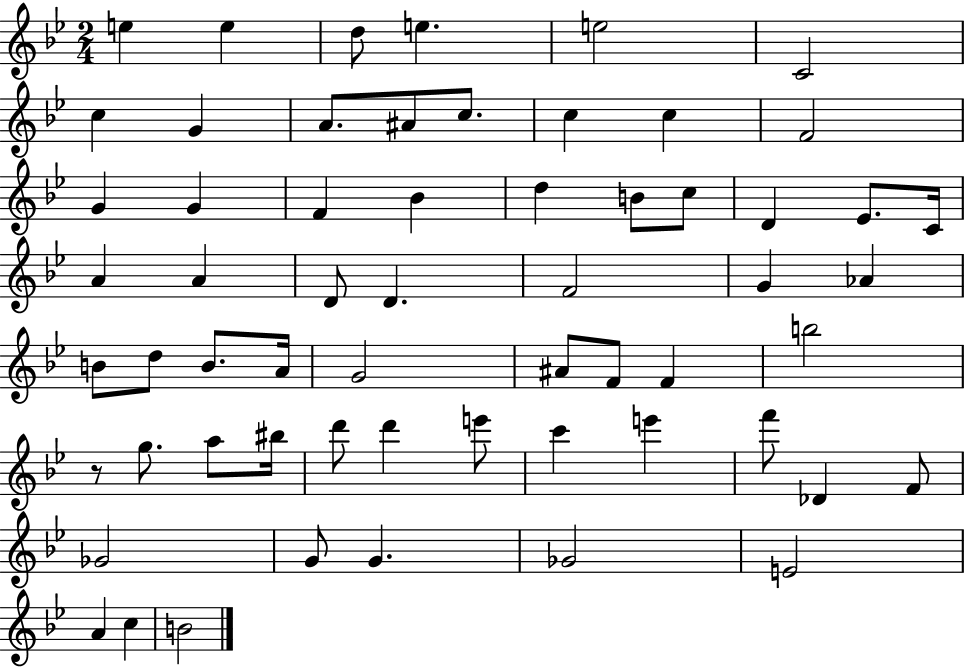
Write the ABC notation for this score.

X:1
T:
M:2/4
L:1/8
K:Bb
=e2 =e2 | d =e3 | =e4 | C4 |
c2 G2 | A3/2 ^A c3/2 | c2 c2 | F4 |
G2 G2 | F2 B2 | d2 =B c | D2 E3/2 C/2 |
A2 A2 | D D3 | F4 | G2 _A2 |
=B d =B3/2 A/2 | G4 | ^A F F2 | =b4 |
z g3/2 a ^b/2 | d' d'2 =e' | c'2 =e'2 | f' _D2 F |
_G4 | G G3 | _G4 | =E4 |
A2 c2 | =B4 |]